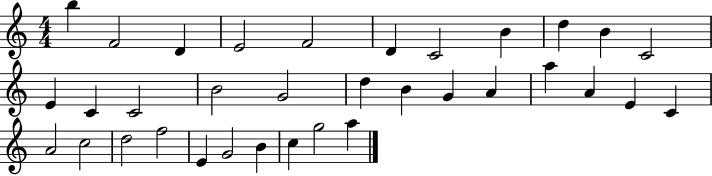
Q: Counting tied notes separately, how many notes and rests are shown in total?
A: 34